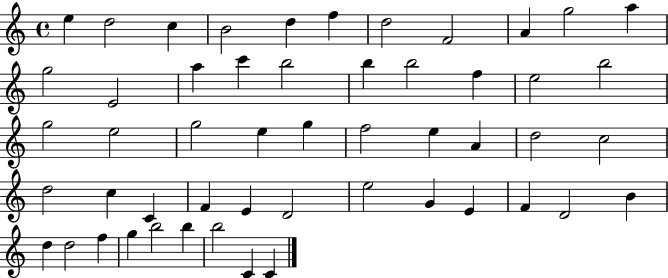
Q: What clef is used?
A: treble